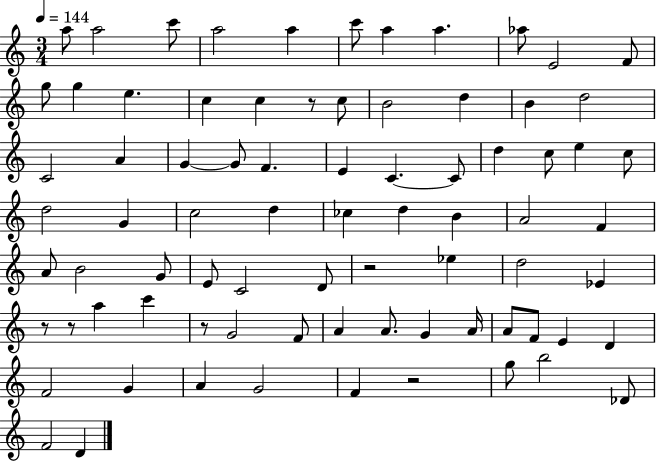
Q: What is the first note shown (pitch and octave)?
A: A5